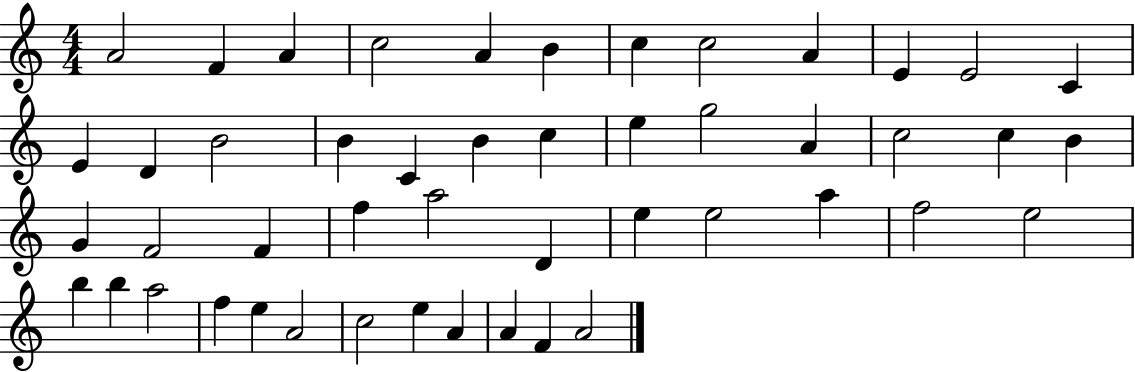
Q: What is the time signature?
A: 4/4